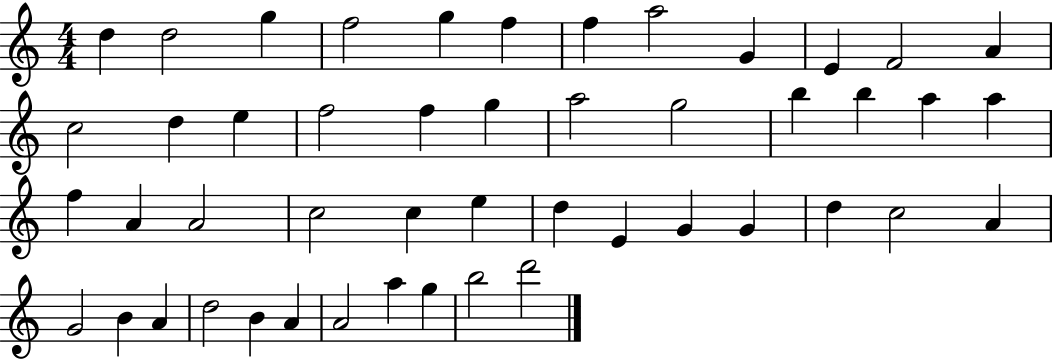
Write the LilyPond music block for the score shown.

{
  \clef treble
  \numericTimeSignature
  \time 4/4
  \key c \major
  d''4 d''2 g''4 | f''2 g''4 f''4 | f''4 a''2 g'4 | e'4 f'2 a'4 | \break c''2 d''4 e''4 | f''2 f''4 g''4 | a''2 g''2 | b''4 b''4 a''4 a''4 | \break f''4 a'4 a'2 | c''2 c''4 e''4 | d''4 e'4 g'4 g'4 | d''4 c''2 a'4 | \break g'2 b'4 a'4 | d''2 b'4 a'4 | a'2 a''4 g''4 | b''2 d'''2 | \break \bar "|."
}